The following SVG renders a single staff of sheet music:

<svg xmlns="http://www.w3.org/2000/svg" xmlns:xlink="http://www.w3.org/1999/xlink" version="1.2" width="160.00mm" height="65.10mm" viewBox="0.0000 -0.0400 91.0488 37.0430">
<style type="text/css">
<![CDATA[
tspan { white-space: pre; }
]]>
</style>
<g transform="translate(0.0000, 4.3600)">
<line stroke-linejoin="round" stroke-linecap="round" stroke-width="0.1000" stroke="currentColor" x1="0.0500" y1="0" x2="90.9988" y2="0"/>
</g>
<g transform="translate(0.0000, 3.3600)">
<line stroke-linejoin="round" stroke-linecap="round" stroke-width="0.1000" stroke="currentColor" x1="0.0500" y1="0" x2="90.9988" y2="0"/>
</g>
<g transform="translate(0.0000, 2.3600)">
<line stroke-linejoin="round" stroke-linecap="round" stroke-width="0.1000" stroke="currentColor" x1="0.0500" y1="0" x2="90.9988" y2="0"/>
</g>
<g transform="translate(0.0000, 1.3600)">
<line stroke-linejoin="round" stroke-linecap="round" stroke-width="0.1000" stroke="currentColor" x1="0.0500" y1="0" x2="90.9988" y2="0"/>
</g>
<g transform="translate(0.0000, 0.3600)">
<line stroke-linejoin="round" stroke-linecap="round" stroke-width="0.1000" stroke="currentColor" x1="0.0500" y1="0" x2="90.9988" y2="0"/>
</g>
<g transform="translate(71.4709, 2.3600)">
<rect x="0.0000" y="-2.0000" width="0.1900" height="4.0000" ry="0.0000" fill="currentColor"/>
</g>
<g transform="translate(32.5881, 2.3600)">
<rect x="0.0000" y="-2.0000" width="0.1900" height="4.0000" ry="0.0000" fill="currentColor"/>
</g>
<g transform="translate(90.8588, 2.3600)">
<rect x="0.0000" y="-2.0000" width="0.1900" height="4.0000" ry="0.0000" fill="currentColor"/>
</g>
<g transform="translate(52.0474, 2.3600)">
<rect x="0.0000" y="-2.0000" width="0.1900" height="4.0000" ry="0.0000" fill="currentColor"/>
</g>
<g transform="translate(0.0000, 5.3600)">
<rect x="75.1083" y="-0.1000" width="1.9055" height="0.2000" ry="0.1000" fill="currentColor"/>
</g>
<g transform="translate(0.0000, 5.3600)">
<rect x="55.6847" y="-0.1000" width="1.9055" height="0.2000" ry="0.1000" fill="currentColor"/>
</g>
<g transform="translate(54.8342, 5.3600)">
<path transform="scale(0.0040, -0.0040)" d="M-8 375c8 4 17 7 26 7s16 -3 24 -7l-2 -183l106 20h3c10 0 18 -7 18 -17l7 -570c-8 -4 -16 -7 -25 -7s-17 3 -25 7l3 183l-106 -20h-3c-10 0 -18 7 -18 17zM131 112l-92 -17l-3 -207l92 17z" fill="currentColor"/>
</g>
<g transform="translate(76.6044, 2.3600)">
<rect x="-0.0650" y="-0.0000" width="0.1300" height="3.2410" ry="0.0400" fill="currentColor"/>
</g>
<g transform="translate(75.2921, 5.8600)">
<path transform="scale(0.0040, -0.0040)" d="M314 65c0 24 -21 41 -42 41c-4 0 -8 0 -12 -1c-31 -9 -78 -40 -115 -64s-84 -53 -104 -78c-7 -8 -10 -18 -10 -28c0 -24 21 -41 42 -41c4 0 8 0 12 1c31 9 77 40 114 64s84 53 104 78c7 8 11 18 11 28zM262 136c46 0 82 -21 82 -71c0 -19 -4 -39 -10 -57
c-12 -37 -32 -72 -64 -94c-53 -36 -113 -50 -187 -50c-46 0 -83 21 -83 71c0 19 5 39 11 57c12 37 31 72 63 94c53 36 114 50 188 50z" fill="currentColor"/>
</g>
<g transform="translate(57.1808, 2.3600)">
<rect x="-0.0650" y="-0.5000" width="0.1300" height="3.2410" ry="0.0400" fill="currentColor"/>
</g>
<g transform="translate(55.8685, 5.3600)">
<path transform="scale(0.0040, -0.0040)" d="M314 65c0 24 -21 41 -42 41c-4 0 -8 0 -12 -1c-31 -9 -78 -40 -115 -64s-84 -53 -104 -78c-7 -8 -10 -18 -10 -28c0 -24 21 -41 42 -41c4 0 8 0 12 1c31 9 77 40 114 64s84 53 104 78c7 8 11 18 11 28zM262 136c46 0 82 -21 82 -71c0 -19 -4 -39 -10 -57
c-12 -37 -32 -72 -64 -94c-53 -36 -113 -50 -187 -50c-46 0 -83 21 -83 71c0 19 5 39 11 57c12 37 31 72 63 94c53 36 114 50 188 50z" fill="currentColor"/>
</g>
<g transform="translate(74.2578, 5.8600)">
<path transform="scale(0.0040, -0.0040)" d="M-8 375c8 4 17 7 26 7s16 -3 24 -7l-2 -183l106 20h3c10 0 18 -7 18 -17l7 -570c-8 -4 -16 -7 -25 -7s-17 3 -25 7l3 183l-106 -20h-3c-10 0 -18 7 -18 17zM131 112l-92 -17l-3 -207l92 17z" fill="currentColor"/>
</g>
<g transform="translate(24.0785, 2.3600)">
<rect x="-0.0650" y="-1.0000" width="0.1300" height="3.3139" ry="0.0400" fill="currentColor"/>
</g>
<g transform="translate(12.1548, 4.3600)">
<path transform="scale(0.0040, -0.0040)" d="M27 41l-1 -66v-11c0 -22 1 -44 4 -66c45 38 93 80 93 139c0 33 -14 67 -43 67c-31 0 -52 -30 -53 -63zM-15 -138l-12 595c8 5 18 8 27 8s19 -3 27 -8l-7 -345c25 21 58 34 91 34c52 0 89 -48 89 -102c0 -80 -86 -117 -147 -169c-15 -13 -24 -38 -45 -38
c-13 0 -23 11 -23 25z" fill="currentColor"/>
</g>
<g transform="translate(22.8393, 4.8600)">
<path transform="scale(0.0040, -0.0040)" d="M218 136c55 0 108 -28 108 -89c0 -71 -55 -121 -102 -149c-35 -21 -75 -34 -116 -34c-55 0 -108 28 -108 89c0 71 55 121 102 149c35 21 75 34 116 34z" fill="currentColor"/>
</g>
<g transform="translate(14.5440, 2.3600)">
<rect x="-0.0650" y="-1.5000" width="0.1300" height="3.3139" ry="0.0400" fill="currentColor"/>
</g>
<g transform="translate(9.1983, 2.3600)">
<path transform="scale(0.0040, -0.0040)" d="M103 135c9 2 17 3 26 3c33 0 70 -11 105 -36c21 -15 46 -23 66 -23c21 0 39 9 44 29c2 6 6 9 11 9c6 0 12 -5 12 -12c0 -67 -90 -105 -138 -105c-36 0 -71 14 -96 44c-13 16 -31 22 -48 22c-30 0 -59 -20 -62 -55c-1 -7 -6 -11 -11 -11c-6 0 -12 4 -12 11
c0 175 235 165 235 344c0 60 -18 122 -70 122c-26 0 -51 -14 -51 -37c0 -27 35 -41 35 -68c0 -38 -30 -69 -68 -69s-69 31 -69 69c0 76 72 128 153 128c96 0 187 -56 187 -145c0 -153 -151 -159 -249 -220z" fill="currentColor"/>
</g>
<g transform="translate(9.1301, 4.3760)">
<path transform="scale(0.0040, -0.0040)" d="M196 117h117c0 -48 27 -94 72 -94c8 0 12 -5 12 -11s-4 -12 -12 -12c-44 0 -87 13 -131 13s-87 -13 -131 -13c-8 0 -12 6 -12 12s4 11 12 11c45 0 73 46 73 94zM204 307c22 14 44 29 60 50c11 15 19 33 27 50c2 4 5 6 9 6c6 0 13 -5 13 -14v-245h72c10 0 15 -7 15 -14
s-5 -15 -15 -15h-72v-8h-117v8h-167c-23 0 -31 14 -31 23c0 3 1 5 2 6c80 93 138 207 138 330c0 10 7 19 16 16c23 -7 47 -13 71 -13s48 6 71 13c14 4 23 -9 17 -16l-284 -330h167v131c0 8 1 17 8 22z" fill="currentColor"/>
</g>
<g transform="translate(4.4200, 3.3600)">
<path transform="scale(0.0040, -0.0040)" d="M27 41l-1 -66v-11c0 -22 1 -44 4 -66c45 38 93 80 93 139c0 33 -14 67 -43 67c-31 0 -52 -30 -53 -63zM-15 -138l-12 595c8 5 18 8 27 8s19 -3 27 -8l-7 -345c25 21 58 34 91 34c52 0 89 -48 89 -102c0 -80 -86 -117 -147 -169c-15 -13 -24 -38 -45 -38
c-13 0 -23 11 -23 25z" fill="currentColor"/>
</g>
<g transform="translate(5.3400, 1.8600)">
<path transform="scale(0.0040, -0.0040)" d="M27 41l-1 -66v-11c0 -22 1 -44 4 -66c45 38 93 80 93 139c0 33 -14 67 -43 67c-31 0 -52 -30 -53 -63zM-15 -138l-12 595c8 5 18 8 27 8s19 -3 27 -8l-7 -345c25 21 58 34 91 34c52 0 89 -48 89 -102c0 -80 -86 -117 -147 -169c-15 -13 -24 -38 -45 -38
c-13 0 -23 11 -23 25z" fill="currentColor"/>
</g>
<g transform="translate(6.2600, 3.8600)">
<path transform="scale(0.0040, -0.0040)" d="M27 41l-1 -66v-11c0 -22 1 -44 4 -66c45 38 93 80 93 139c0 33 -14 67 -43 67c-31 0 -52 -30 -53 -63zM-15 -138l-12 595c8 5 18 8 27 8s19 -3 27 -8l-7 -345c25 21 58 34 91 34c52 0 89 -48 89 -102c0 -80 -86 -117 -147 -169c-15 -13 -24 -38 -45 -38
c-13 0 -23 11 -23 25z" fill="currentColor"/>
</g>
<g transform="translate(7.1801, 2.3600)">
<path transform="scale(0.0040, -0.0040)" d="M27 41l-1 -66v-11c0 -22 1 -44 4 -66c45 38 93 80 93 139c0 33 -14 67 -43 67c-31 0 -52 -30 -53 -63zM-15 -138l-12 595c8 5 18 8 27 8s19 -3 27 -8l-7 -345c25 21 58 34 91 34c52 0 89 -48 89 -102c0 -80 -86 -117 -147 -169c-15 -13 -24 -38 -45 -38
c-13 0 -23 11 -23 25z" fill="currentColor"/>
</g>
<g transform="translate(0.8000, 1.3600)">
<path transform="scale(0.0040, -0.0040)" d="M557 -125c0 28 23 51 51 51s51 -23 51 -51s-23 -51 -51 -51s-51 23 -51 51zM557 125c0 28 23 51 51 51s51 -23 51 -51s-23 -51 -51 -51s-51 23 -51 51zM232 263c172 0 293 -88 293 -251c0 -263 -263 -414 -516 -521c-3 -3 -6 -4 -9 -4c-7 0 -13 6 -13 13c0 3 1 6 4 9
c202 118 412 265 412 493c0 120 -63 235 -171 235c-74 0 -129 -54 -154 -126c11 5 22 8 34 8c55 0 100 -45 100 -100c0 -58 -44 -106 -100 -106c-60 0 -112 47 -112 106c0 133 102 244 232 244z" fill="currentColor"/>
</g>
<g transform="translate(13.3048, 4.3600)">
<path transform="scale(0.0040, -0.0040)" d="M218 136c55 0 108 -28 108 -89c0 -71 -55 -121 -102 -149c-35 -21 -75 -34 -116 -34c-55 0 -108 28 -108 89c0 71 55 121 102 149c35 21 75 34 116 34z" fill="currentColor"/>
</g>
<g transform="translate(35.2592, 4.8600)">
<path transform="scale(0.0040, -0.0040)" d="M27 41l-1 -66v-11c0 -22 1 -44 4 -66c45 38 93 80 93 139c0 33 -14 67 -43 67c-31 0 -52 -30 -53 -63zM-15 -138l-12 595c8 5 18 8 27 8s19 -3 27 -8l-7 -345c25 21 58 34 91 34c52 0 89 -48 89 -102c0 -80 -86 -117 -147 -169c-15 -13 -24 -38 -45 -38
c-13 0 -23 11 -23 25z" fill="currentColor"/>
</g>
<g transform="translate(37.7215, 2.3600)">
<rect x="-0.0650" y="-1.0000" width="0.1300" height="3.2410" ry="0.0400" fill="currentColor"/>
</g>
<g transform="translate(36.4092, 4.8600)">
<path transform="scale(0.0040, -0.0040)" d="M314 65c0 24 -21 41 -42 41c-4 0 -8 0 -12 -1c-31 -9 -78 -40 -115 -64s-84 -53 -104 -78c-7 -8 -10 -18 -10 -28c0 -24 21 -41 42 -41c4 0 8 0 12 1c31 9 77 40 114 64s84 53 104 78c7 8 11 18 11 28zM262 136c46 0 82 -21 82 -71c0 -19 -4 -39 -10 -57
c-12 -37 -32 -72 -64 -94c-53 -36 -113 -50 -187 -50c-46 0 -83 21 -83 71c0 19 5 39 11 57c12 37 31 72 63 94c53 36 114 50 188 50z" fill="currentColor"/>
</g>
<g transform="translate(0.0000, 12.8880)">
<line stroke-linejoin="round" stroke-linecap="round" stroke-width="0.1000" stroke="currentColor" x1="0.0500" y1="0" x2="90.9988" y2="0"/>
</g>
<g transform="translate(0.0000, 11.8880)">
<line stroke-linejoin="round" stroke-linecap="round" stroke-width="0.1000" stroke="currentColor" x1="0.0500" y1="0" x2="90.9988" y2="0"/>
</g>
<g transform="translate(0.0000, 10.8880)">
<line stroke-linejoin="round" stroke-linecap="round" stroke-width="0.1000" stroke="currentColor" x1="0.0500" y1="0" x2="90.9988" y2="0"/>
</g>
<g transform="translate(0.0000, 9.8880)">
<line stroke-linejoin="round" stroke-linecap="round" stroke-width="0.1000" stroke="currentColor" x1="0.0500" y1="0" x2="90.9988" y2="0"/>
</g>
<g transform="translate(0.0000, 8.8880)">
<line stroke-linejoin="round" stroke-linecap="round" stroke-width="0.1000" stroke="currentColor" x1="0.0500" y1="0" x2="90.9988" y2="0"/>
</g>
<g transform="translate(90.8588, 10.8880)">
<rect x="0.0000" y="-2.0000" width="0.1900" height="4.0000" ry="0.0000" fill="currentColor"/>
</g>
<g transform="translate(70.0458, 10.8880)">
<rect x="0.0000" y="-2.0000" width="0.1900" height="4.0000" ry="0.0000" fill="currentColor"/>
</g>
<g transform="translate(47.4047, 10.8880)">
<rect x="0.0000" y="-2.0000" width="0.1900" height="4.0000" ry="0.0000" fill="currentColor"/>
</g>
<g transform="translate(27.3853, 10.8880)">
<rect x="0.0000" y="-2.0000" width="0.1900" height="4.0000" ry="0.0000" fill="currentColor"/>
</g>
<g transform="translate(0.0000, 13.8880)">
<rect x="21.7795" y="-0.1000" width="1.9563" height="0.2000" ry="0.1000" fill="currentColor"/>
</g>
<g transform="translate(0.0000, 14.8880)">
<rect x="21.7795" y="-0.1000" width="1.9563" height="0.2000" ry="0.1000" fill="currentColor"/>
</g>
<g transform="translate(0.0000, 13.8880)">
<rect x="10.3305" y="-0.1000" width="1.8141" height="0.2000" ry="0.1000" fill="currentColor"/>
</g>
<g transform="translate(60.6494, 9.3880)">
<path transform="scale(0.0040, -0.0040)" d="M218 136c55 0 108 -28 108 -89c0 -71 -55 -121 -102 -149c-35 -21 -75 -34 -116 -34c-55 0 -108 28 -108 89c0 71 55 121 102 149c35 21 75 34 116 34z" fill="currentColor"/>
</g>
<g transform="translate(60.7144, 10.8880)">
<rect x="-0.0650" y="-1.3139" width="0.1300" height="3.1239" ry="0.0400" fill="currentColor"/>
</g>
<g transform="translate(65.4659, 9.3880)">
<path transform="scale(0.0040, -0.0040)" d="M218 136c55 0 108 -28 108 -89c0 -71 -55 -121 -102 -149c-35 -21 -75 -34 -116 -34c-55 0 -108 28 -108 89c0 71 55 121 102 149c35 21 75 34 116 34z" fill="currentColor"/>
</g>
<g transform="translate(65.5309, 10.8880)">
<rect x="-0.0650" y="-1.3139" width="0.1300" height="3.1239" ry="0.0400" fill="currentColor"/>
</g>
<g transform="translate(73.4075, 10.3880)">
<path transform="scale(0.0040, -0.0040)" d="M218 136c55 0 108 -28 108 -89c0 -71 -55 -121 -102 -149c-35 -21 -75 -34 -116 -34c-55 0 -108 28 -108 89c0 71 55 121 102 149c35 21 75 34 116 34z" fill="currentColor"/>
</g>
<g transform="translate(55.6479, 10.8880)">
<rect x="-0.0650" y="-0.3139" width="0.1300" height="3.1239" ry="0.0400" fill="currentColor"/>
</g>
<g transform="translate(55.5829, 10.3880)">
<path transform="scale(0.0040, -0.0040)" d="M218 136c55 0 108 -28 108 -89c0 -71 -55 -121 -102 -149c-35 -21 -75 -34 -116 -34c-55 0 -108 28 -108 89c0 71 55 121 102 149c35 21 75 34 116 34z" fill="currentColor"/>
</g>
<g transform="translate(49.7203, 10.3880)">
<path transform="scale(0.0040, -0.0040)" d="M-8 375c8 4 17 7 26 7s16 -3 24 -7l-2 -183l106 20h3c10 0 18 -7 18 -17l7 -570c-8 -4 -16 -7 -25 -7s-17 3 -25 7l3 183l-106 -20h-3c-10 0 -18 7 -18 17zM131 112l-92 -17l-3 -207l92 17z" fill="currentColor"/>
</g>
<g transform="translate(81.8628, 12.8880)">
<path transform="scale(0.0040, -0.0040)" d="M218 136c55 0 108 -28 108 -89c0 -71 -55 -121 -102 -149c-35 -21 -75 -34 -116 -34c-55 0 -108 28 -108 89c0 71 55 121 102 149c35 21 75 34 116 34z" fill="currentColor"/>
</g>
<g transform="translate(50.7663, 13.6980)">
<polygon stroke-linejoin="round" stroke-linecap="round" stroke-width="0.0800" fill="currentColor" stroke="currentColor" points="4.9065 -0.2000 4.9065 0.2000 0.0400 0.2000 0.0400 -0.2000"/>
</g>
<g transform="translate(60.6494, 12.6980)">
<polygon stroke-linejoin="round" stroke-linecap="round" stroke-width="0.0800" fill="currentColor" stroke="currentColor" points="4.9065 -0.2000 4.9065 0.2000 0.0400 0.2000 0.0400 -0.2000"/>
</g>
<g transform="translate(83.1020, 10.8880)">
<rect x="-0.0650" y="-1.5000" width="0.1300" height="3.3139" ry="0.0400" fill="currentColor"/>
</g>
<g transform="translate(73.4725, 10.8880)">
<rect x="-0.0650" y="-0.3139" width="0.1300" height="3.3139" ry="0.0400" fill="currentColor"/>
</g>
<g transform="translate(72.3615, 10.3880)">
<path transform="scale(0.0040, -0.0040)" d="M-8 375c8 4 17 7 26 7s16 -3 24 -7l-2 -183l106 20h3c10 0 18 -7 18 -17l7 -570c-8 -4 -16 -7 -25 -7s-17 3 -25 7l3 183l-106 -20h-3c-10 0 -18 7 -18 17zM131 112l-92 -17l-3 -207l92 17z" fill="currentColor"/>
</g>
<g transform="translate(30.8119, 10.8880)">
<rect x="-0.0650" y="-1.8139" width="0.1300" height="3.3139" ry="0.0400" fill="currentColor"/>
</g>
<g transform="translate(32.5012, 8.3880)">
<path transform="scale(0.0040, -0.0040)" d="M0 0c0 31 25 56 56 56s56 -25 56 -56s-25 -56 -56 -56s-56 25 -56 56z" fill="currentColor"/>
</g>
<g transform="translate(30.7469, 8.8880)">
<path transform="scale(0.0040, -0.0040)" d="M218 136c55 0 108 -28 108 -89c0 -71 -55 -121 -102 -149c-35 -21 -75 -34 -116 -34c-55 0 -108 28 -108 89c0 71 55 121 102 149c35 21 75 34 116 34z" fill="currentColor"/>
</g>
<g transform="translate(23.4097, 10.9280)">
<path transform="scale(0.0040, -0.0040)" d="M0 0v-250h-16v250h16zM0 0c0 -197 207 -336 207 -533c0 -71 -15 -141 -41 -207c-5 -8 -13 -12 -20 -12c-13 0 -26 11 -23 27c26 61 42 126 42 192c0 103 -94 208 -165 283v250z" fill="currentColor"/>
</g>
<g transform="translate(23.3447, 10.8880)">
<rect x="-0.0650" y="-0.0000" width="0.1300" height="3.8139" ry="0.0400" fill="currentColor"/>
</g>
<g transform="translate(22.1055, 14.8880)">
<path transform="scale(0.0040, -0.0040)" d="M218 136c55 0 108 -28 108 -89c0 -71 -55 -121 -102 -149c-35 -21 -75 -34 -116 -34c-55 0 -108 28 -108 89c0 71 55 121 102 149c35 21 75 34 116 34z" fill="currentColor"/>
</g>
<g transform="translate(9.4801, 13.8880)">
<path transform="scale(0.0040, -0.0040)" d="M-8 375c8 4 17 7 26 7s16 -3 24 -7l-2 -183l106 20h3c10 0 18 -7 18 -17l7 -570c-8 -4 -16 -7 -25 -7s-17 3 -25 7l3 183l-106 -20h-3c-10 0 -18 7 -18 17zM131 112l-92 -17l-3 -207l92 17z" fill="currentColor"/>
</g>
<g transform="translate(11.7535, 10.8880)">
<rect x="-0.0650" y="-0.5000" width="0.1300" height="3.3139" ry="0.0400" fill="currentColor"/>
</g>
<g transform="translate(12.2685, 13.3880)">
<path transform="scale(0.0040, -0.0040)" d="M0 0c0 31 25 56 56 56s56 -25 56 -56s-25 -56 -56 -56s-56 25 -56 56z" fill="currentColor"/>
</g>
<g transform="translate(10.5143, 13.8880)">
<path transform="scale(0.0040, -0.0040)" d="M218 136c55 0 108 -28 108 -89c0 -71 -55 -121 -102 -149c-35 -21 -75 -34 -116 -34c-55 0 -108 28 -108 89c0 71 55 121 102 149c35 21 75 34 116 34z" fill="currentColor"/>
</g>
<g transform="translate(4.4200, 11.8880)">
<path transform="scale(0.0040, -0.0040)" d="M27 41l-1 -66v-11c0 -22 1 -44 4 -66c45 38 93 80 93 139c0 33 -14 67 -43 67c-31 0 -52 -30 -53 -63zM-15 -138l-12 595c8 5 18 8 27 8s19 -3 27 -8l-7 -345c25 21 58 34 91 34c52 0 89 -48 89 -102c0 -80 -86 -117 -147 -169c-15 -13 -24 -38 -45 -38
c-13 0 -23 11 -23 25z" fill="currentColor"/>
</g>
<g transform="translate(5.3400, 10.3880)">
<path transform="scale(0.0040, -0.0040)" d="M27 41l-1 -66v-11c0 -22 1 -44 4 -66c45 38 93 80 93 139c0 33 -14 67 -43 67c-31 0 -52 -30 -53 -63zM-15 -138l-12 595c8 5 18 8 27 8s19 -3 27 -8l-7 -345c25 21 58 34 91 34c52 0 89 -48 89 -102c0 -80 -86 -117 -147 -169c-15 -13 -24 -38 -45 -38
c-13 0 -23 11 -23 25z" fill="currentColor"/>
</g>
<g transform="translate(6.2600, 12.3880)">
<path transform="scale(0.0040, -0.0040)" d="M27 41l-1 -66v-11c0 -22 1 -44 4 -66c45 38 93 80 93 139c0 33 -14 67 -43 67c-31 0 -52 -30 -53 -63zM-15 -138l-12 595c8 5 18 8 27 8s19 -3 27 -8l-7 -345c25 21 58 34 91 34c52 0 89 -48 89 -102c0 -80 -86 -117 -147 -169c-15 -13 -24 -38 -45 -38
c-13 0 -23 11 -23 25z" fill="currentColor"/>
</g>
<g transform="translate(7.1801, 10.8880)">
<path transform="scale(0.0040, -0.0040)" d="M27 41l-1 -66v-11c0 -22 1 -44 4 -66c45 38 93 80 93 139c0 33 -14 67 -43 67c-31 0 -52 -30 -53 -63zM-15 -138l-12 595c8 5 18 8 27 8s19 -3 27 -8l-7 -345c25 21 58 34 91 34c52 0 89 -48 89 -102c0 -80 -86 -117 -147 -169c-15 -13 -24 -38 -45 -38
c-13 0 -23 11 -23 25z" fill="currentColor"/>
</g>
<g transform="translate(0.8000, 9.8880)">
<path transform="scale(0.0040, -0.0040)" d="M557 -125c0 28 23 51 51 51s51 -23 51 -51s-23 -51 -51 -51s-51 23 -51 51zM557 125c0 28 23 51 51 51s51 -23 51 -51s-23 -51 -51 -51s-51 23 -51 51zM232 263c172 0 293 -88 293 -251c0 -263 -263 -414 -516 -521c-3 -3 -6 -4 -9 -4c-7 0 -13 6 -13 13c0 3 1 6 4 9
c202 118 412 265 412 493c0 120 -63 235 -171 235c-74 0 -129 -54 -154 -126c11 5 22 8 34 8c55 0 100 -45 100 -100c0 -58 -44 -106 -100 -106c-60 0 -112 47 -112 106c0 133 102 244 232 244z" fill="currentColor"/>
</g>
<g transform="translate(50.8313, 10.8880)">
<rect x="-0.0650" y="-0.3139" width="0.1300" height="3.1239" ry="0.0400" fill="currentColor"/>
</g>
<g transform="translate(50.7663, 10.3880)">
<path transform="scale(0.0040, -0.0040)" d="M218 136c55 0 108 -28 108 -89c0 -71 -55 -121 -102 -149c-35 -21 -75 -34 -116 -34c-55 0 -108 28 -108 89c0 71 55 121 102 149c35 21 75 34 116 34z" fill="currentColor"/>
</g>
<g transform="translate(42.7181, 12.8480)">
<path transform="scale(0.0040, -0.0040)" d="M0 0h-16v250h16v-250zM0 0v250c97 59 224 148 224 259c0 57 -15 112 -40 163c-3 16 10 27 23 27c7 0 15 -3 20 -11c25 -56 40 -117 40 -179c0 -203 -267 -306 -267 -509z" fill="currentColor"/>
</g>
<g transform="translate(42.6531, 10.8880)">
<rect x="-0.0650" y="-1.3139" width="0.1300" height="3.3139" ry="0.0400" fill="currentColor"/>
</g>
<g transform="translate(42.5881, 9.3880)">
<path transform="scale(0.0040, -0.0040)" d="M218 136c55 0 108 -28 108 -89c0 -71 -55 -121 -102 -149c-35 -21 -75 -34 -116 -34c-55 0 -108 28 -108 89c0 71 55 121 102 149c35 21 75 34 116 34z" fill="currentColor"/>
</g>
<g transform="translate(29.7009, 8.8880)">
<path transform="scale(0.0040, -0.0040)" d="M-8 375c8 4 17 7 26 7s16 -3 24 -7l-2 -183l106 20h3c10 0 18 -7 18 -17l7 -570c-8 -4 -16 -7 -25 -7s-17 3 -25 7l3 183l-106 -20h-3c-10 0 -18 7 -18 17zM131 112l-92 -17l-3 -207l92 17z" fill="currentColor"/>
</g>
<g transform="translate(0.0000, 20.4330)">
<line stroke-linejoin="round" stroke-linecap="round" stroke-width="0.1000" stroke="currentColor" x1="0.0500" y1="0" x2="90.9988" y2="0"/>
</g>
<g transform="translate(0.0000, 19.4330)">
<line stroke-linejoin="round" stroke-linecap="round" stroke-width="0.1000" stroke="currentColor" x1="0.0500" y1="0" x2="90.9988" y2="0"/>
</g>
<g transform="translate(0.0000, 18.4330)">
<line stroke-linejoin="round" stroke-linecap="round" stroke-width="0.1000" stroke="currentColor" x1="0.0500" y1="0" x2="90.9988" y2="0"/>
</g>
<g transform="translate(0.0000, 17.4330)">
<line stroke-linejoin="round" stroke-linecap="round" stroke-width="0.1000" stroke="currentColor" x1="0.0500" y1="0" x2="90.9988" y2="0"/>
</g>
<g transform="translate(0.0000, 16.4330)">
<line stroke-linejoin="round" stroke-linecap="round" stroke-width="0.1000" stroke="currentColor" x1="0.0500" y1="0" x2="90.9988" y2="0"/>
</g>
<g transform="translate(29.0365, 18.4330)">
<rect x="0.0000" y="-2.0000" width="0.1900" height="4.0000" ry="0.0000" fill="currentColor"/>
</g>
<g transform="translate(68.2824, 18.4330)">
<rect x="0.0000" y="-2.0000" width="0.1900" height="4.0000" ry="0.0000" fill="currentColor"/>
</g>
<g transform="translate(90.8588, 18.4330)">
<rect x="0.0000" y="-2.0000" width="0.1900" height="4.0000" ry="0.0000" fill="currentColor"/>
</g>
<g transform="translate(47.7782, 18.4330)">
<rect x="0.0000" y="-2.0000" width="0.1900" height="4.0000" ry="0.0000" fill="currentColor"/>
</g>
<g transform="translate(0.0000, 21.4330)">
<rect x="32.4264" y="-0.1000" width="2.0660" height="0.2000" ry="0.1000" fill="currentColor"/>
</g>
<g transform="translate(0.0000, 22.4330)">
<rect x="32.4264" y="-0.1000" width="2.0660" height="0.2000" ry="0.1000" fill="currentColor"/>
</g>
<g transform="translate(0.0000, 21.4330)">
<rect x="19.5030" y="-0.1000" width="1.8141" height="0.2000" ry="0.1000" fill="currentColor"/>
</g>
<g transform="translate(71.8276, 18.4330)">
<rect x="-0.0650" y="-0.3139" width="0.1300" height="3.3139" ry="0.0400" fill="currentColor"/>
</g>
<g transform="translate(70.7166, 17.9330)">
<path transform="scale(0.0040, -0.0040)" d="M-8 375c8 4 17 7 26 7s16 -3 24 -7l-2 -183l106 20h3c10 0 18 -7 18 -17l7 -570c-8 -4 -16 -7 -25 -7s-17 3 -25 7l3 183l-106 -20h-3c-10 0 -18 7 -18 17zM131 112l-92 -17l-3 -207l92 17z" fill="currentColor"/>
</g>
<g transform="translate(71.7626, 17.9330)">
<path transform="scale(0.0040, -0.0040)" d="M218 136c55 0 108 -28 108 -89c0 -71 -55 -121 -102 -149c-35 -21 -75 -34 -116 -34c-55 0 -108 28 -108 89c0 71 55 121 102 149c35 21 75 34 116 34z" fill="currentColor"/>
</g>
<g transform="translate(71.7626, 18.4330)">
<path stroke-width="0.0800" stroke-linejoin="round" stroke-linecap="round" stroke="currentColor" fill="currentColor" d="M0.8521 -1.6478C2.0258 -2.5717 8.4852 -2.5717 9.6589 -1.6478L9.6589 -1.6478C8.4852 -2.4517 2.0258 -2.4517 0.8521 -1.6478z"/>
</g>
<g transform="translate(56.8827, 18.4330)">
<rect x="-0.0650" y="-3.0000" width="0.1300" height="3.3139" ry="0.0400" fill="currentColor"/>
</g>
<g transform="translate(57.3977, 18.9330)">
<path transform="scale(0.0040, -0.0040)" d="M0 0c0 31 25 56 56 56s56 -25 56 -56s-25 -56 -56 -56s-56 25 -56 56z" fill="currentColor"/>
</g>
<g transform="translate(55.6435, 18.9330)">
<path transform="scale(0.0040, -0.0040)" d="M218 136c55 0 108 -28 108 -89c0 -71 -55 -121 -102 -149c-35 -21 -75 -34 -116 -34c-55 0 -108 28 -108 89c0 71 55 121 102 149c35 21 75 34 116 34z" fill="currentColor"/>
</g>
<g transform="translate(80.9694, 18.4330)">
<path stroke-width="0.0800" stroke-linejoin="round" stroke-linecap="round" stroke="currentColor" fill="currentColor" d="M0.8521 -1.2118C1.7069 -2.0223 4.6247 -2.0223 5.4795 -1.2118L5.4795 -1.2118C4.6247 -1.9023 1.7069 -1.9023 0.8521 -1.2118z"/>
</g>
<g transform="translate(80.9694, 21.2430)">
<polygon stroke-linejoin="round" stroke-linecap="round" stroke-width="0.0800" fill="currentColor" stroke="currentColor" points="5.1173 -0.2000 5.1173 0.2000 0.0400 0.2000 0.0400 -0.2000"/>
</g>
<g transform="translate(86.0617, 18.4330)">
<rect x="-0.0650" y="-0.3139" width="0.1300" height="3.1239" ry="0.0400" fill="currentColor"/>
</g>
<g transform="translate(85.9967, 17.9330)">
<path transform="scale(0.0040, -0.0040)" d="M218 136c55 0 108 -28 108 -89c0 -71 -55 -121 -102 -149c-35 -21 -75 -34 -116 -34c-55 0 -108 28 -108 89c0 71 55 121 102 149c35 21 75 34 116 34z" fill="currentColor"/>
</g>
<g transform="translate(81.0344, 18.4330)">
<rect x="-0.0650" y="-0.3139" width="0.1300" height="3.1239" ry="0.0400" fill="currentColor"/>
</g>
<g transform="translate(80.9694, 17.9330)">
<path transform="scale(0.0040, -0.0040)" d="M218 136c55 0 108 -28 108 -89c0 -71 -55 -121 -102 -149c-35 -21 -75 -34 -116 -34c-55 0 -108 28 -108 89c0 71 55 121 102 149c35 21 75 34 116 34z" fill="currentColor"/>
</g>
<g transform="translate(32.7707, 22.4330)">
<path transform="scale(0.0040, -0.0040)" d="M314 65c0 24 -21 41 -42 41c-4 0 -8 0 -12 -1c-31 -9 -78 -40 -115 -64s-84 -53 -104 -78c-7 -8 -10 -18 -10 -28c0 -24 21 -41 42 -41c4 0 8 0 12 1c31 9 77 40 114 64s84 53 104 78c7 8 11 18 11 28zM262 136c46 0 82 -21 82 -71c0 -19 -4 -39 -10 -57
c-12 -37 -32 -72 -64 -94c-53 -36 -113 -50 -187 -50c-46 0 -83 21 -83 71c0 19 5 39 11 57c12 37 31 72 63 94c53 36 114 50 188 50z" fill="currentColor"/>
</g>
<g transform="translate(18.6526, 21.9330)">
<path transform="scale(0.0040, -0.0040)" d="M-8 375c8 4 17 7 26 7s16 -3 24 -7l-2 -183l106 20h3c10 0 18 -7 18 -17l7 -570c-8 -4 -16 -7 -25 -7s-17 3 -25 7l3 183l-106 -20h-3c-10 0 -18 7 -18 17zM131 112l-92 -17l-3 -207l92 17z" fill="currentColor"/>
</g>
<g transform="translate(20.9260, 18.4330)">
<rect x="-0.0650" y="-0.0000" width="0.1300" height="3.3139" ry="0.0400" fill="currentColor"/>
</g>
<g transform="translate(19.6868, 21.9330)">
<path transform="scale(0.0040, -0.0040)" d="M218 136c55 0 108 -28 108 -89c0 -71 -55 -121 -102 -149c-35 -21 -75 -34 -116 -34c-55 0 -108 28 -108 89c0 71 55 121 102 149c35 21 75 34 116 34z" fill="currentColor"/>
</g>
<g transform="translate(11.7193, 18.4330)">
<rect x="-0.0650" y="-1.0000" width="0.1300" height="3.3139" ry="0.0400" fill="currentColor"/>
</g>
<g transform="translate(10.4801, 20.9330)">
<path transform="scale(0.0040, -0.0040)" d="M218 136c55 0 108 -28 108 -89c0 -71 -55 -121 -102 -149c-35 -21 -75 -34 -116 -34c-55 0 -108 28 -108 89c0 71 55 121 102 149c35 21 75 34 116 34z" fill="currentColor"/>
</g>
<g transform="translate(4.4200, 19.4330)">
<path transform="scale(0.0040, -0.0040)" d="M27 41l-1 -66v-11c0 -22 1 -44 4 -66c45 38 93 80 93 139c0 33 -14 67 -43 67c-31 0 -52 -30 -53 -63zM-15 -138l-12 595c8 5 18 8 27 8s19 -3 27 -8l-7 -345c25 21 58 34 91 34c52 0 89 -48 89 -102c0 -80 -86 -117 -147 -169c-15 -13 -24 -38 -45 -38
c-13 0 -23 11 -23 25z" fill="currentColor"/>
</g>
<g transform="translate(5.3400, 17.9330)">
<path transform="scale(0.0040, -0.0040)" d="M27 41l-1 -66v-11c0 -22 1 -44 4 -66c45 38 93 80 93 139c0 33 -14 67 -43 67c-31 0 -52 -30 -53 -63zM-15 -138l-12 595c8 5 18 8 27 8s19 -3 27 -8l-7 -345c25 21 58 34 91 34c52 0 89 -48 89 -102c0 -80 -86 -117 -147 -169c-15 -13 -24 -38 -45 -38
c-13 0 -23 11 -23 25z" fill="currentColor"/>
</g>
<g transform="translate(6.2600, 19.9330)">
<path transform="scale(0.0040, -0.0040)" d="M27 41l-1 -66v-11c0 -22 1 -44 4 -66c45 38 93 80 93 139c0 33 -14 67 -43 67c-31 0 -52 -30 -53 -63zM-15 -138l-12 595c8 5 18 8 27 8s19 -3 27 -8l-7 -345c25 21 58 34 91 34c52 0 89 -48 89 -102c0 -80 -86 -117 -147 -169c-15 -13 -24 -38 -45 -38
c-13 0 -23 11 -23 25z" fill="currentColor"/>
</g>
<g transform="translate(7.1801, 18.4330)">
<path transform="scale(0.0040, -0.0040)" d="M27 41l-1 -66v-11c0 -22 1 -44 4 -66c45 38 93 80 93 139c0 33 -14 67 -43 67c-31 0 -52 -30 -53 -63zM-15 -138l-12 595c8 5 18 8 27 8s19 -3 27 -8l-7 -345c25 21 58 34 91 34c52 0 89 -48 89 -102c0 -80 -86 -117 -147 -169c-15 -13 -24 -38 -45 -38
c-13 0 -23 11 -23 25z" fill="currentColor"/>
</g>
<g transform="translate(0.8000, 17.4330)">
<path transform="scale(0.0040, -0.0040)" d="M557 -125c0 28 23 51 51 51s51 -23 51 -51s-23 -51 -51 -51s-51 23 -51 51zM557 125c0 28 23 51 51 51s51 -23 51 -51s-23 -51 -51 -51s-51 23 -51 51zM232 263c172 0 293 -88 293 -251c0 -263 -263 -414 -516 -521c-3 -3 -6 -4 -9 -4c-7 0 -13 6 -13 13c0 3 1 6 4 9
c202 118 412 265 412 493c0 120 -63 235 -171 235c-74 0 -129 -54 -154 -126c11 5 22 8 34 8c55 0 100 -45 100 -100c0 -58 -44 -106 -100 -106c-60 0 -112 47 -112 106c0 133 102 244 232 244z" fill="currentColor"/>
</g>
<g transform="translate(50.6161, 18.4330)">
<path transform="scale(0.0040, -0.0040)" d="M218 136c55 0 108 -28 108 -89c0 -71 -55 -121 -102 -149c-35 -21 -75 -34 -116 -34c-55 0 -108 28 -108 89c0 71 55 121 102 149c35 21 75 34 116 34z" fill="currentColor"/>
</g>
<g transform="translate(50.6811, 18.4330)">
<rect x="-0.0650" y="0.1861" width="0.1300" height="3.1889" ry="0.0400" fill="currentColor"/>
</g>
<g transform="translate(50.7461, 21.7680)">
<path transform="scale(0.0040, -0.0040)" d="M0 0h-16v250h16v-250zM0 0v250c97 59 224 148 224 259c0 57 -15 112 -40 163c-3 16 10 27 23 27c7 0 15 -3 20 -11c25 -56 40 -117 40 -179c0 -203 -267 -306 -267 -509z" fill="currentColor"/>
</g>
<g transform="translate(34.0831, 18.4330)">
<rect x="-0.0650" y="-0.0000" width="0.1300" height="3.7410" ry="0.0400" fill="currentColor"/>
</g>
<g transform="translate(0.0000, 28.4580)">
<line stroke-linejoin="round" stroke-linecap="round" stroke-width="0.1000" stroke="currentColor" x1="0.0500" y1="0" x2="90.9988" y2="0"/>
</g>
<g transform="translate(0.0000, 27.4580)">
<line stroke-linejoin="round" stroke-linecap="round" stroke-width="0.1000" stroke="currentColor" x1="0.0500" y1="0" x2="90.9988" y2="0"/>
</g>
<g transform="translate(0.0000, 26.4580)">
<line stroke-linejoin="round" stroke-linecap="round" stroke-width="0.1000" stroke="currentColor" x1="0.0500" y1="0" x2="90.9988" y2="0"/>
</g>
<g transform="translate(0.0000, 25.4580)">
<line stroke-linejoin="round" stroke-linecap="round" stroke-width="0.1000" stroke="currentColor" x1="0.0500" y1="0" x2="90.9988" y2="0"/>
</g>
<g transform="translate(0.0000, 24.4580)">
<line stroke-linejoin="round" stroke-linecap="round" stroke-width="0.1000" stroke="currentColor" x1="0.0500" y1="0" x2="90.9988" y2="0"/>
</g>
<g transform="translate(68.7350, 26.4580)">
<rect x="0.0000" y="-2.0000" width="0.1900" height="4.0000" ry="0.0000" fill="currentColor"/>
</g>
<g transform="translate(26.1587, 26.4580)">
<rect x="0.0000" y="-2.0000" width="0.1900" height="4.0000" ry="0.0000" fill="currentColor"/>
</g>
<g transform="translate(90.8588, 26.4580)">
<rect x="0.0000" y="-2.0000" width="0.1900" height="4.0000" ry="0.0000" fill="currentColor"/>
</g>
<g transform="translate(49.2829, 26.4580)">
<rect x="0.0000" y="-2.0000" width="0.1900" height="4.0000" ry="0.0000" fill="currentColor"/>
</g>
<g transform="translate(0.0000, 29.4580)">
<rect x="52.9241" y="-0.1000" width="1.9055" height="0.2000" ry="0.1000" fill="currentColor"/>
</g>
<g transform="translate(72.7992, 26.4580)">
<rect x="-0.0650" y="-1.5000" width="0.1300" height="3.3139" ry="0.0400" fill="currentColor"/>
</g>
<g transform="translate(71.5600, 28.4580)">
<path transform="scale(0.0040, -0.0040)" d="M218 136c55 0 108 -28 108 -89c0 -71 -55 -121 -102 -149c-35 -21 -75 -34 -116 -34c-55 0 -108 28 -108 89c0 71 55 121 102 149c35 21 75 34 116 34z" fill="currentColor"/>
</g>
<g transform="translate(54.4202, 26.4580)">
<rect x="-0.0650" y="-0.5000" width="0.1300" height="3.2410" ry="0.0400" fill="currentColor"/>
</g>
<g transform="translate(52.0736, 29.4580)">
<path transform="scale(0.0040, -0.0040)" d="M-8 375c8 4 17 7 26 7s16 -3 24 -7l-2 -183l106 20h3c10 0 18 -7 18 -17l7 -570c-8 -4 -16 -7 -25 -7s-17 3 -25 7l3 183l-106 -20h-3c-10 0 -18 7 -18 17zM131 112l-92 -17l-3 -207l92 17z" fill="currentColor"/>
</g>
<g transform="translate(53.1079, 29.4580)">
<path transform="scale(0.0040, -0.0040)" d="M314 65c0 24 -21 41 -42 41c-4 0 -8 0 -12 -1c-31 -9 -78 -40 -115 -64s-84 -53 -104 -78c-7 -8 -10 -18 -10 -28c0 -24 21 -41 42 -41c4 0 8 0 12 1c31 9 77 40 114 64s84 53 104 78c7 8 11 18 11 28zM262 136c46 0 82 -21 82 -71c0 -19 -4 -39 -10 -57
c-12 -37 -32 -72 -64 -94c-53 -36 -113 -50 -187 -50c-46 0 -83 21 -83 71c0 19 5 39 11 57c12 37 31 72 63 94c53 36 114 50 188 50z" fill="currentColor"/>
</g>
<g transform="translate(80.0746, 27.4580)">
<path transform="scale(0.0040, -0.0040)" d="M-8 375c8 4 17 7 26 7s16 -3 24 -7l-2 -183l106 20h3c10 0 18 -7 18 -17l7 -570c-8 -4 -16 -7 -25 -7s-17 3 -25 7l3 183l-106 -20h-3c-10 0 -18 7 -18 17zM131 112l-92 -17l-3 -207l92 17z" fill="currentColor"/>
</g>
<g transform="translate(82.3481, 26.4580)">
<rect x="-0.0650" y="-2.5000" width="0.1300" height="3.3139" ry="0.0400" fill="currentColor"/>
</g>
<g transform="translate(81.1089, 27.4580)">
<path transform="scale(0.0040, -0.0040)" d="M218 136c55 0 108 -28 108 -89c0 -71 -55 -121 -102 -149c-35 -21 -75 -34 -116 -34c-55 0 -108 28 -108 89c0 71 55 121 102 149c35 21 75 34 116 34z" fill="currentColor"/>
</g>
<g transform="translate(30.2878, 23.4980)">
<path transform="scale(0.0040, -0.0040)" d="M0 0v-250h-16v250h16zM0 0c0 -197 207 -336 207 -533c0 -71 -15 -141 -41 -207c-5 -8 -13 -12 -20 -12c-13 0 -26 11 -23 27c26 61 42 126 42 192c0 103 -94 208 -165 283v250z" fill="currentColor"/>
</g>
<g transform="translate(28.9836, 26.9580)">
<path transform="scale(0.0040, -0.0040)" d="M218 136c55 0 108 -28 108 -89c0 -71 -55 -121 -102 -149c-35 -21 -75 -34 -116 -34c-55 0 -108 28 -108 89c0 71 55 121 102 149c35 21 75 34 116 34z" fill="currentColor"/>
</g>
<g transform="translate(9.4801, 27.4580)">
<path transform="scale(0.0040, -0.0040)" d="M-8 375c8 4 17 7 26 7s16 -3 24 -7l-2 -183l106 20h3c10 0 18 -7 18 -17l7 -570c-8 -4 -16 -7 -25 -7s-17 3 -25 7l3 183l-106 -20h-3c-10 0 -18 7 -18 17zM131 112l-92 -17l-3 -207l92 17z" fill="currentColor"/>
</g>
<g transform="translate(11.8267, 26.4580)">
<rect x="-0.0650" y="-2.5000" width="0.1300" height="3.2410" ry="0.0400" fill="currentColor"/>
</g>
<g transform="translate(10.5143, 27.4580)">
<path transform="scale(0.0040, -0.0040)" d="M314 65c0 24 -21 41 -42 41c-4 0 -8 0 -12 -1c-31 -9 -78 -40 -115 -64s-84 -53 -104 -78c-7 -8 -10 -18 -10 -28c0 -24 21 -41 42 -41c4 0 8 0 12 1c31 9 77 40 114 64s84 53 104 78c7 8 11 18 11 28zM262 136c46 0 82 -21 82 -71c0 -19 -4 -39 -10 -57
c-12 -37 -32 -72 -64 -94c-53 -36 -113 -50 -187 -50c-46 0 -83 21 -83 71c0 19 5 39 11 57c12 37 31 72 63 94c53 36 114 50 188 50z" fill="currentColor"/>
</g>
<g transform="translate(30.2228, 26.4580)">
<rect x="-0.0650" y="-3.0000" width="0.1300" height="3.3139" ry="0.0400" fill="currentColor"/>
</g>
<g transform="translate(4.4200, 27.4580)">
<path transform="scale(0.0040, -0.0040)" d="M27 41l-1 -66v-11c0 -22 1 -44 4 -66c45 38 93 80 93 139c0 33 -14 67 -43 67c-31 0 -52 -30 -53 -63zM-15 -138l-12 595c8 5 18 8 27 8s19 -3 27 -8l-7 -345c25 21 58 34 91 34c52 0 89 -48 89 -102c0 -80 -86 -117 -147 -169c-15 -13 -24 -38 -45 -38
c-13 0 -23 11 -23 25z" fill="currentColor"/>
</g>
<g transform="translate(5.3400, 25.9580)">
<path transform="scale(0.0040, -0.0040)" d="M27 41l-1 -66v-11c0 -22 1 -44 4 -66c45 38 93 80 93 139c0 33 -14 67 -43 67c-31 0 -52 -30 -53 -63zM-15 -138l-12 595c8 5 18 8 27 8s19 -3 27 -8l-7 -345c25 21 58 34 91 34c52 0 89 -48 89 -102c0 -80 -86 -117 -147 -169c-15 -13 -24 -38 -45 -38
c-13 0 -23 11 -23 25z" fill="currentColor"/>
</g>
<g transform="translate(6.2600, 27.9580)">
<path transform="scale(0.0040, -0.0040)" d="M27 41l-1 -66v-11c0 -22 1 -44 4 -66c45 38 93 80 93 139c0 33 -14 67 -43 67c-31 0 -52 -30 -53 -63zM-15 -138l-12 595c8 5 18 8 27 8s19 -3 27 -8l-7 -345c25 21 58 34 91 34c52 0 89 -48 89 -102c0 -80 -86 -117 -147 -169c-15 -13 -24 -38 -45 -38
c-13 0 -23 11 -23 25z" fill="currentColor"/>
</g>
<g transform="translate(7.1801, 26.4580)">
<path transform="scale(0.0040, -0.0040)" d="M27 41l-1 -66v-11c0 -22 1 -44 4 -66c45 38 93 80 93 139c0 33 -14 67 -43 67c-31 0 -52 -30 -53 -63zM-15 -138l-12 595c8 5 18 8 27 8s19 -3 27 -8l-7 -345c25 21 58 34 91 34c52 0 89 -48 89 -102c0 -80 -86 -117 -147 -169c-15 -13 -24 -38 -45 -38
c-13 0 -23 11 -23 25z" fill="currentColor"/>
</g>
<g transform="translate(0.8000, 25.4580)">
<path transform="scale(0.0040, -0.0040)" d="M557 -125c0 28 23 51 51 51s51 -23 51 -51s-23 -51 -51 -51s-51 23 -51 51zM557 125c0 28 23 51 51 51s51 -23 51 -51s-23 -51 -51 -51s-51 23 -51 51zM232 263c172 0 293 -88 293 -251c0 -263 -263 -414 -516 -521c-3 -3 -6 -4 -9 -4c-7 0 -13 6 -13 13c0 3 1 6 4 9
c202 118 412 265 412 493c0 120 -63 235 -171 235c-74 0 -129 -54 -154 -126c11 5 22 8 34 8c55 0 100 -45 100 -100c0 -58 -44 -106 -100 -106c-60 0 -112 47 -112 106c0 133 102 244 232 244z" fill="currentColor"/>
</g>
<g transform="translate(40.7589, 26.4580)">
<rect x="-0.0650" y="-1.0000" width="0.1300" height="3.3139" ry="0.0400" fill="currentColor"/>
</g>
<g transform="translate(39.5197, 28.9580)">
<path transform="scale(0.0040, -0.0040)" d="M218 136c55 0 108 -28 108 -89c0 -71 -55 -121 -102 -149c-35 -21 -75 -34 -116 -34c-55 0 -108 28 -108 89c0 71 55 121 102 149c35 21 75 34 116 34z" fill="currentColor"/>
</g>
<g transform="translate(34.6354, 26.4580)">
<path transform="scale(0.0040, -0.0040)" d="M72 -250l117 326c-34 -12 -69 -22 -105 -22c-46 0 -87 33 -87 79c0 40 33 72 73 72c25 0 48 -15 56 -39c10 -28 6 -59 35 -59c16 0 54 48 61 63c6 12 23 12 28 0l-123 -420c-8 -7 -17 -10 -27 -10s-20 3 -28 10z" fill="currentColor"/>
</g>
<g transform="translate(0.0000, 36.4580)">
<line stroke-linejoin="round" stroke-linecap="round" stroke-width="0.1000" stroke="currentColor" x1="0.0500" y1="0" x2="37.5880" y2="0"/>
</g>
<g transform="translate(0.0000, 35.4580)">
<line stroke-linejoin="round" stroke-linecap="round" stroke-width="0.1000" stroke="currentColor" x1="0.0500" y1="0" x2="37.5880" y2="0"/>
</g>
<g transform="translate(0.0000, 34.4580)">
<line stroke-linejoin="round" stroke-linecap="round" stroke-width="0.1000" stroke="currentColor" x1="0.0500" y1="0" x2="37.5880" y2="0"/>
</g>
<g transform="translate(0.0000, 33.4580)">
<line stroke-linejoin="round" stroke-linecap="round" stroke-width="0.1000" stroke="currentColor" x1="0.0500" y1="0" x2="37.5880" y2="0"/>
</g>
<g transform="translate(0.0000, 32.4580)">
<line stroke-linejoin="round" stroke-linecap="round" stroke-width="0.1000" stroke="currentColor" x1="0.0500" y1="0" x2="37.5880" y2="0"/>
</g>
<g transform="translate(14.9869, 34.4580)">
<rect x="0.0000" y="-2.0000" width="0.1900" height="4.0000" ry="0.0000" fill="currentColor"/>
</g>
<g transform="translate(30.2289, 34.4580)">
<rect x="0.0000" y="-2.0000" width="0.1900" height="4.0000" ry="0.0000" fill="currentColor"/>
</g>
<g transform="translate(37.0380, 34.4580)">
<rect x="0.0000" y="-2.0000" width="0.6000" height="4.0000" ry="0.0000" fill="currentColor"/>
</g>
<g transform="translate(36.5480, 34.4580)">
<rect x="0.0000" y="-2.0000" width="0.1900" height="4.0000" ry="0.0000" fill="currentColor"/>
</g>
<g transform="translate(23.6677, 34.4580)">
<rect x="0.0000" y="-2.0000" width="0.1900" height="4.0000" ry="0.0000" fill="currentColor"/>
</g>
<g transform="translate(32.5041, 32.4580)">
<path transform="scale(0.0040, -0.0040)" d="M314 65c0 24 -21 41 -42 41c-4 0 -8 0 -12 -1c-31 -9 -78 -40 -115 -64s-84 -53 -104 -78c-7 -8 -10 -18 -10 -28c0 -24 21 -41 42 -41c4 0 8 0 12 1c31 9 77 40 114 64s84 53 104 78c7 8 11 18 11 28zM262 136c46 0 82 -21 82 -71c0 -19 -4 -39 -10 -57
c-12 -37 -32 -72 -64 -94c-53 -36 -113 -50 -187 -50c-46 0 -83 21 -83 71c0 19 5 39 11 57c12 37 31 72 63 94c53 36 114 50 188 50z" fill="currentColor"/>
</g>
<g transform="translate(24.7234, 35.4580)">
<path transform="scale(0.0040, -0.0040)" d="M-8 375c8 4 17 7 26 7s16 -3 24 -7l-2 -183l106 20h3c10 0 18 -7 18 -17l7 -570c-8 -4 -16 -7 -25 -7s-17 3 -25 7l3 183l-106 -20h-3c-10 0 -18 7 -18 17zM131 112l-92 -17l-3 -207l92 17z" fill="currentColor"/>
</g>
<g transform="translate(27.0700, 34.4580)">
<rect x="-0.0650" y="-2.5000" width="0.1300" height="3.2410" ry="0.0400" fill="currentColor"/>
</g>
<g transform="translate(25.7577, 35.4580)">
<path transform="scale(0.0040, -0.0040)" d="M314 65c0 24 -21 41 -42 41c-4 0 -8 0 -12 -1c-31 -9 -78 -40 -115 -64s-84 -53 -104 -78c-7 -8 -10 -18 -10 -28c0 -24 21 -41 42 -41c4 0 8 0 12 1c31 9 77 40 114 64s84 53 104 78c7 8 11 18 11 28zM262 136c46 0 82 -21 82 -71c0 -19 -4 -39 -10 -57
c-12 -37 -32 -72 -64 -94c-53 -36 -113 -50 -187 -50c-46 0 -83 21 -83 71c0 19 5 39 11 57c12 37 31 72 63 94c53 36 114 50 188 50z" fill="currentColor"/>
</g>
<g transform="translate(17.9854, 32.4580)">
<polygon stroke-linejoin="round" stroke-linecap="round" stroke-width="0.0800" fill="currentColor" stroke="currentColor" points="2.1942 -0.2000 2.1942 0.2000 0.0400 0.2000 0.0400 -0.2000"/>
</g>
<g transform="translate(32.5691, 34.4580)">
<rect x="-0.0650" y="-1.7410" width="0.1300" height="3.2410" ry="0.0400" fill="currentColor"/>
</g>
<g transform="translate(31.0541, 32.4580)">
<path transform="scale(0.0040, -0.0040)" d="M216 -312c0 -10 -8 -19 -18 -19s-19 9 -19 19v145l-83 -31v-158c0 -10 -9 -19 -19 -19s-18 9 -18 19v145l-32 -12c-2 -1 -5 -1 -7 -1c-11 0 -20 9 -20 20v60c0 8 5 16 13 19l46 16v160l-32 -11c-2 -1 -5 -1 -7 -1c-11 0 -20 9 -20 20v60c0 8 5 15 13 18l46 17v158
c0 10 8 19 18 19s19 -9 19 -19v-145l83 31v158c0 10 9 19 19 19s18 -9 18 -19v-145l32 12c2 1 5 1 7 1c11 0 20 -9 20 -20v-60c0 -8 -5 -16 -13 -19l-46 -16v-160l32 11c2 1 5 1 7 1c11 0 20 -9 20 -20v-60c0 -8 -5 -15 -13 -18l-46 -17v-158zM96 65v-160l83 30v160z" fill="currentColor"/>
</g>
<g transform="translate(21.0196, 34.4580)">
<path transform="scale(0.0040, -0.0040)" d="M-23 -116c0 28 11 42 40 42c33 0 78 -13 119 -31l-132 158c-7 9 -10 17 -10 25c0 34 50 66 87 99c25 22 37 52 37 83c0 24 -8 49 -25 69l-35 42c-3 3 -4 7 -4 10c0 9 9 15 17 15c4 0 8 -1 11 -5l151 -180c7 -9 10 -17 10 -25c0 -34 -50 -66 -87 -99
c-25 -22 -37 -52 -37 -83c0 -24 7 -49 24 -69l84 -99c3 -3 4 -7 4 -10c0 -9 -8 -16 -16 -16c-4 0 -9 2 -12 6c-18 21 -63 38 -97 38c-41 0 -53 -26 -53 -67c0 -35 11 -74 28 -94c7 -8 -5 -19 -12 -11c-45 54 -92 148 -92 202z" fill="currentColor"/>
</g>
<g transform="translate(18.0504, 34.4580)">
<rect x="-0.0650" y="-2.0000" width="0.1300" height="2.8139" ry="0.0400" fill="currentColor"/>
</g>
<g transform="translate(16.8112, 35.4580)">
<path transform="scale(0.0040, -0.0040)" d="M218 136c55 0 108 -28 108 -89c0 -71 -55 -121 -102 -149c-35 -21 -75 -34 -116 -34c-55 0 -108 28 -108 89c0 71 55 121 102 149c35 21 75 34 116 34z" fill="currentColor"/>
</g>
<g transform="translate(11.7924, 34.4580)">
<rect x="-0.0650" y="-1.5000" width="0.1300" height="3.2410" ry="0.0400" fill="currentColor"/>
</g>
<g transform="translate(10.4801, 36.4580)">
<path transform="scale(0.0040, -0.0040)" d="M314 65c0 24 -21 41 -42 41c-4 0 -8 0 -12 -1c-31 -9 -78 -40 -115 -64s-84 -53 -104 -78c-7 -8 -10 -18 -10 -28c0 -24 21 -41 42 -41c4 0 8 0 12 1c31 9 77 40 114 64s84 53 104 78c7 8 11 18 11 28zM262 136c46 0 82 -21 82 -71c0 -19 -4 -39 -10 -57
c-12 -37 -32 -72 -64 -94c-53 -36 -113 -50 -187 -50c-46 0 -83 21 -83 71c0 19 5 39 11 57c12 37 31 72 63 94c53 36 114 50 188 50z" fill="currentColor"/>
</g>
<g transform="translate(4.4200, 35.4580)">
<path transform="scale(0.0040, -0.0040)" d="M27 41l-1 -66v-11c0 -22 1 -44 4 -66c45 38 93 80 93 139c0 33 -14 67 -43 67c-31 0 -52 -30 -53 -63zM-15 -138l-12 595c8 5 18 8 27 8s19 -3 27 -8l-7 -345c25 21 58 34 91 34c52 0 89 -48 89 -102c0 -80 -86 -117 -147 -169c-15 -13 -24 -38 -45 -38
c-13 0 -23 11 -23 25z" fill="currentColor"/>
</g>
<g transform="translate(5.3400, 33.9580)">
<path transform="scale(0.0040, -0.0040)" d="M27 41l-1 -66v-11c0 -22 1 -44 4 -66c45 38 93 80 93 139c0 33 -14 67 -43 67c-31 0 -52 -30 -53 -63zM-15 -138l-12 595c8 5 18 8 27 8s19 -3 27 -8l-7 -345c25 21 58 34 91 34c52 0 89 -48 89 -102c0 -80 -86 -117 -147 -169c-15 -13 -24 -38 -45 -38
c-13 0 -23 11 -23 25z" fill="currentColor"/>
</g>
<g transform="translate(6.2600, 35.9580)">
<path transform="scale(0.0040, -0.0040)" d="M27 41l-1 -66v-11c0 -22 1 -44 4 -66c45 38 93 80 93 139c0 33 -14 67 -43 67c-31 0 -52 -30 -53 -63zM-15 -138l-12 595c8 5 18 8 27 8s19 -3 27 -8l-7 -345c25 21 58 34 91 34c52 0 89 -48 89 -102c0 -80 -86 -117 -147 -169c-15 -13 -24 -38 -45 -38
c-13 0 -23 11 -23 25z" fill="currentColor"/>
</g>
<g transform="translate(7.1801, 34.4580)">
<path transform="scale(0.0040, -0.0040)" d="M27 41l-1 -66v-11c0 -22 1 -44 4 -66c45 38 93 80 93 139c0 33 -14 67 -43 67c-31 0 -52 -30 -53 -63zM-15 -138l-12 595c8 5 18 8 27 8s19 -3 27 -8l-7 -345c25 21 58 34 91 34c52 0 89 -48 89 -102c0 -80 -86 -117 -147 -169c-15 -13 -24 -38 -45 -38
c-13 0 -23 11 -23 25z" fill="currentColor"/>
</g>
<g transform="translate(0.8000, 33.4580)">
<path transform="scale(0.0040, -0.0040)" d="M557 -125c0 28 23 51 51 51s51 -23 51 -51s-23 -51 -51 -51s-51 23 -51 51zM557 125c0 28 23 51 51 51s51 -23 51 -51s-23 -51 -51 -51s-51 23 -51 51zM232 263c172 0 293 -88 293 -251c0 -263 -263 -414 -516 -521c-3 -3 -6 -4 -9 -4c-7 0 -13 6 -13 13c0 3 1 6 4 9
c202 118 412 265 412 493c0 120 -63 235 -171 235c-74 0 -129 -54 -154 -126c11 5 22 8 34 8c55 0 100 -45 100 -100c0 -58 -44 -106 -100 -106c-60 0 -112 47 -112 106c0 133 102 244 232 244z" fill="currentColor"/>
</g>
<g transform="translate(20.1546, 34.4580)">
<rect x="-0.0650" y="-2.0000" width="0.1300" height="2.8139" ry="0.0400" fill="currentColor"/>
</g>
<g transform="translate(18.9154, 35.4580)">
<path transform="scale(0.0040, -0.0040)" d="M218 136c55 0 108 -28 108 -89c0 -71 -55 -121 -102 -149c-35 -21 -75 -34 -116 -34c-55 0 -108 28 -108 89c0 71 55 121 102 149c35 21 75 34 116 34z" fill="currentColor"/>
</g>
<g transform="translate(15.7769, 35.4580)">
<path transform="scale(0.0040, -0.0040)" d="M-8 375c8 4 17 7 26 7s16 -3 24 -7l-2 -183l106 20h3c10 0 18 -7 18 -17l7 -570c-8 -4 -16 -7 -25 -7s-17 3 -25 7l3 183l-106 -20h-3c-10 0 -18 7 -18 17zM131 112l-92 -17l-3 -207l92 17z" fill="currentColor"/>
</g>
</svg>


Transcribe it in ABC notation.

X:1
T:
M:2/4
L:1/8
K:Ab clef=bass
_G,,2 F,,2 | _F,,4 | =E,,4 | =D,,4 |
=E,,3 C,, | =A,3 G, | =E, =E, G, G, | =E,2 G,,2 |
F,,2 =D,,2 | C,,4 | D, C,3 | =E,2- =E,- =E, |
=B,,4 | C, z F,,2 | =E,,4 | G,,2 =B,,2 |
G,,4 | =B,, =B,, z2 | =B,,4 | ^A,4 |]